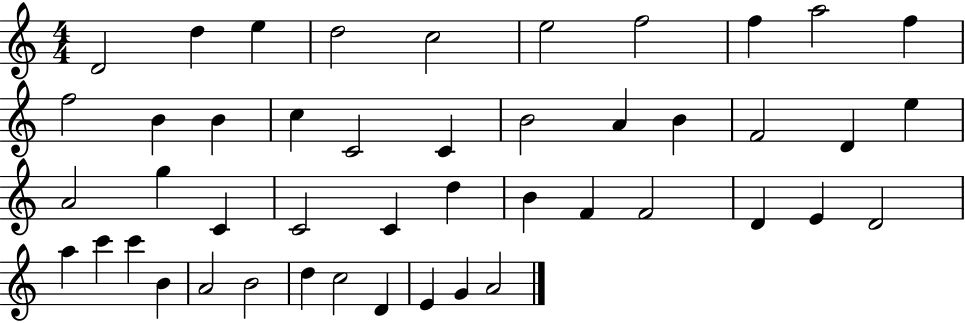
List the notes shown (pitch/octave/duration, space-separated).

D4/h D5/q E5/q D5/h C5/h E5/h F5/h F5/q A5/h F5/q F5/h B4/q B4/q C5/q C4/h C4/q B4/h A4/q B4/q F4/h D4/q E5/q A4/h G5/q C4/q C4/h C4/q D5/q B4/q F4/q F4/h D4/q E4/q D4/h A5/q C6/q C6/q B4/q A4/h B4/h D5/q C5/h D4/q E4/q G4/q A4/h